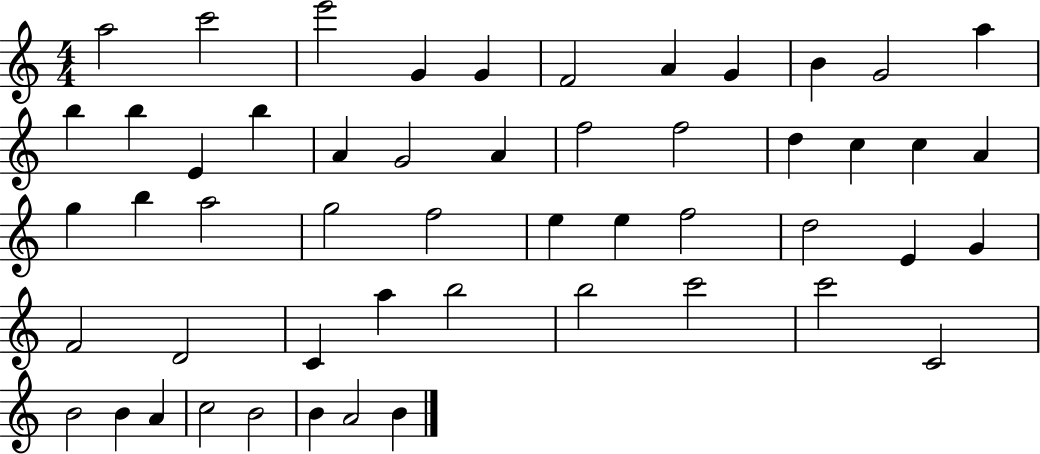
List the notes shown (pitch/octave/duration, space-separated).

A5/h C6/h E6/h G4/q G4/q F4/h A4/q G4/q B4/q G4/h A5/q B5/q B5/q E4/q B5/q A4/q G4/h A4/q F5/h F5/h D5/q C5/q C5/q A4/q G5/q B5/q A5/h G5/h F5/h E5/q E5/q F5/h D5/h E4/q G4/q F4/h D4/h C4/q A5/q B5/h B5/h C6/h C6/h C4/h B4/h B4/q A4/q C5/h B4/h B4/q A4/h B4/q